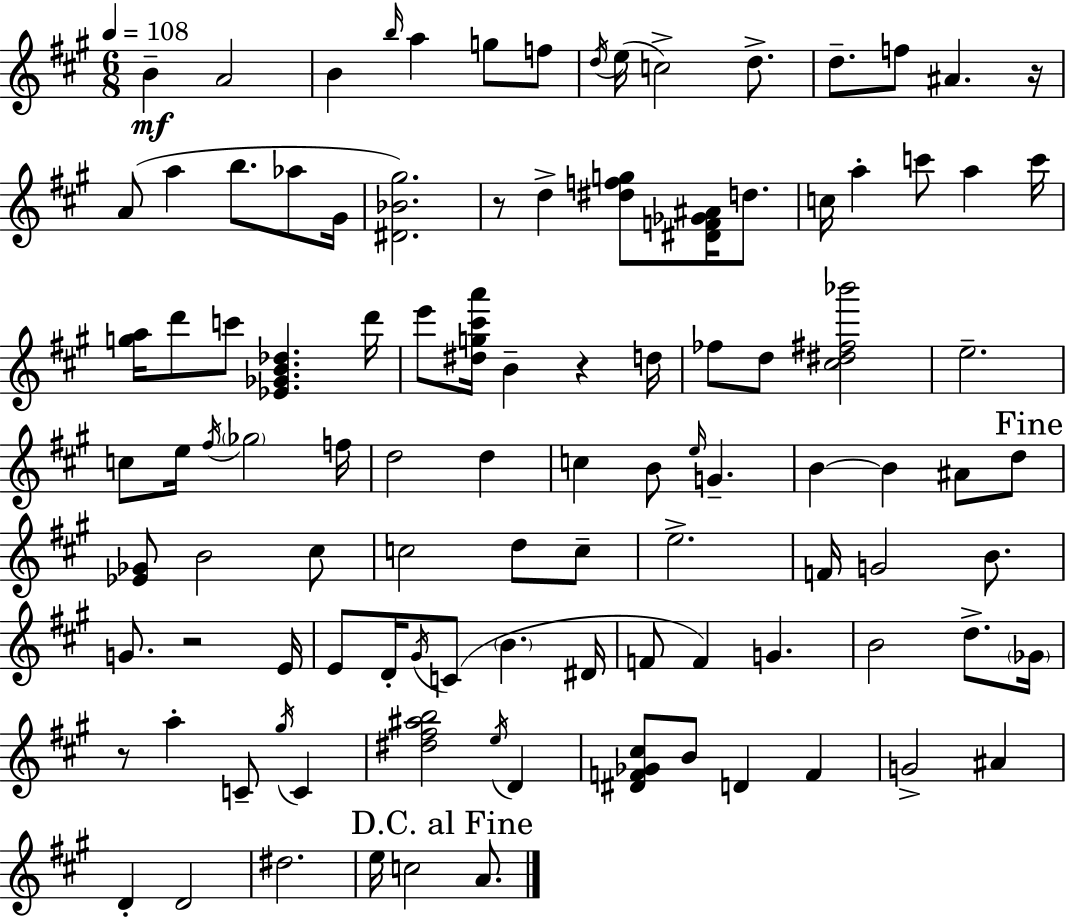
X:1
T:
M:6/8
L:1/8
Q:1/4=108
K:A
!mf!!tenuto!B2 A4 | B2 {b/2} a2 =g =f | {/d/2} (e/2 !accent!=c4) !accent!d3/2 | !tenuto!d3/2 =f ^A3 z/2 |
(A a2 b3/2 _a G/2 | [^D_Bg]6) | z !accent!d2 [^d=f=g] [^D=F_G^A]/2 =d3/2 | =c/2 .a2 =c' a2 =c'/2 |
[=ga]/2 d' =c' [_E_GB_d]3 =d'/2 | e' [^d=gc'a']/2 !tenuto!B2 z2 =d/2 | _f d [c^d^f_b']4 | !tenuto!e6 |
=c e/2 {/f/2} _g4 =f/2 | d4 d2 | =c2 B {e/2} !tenuto!=G3 | B2- B2 ^A d "^Fine"|
[_E_G] B4 c | =c4 d !tenuto!=c | !accent!e6 | =F/2 =G4 B3/2 |
=G3/2 z4 E/2 | E .D/2 {/G/2} (=C B3 ^D/2 | =F =F2) =G3 | B4 !accent!d3/2 _G/2 |
z .a2 !tenuto!=C {/g/2} =C2 | [^df^ab]4 {/e/2} =D2 | [^D=F_Gc] B =D2 =F2 | !accent!=G4 ^A2 |
.D2 D4 | ^d6 | e/2 =c4 A3/2 "^D.C. al Fine"|]